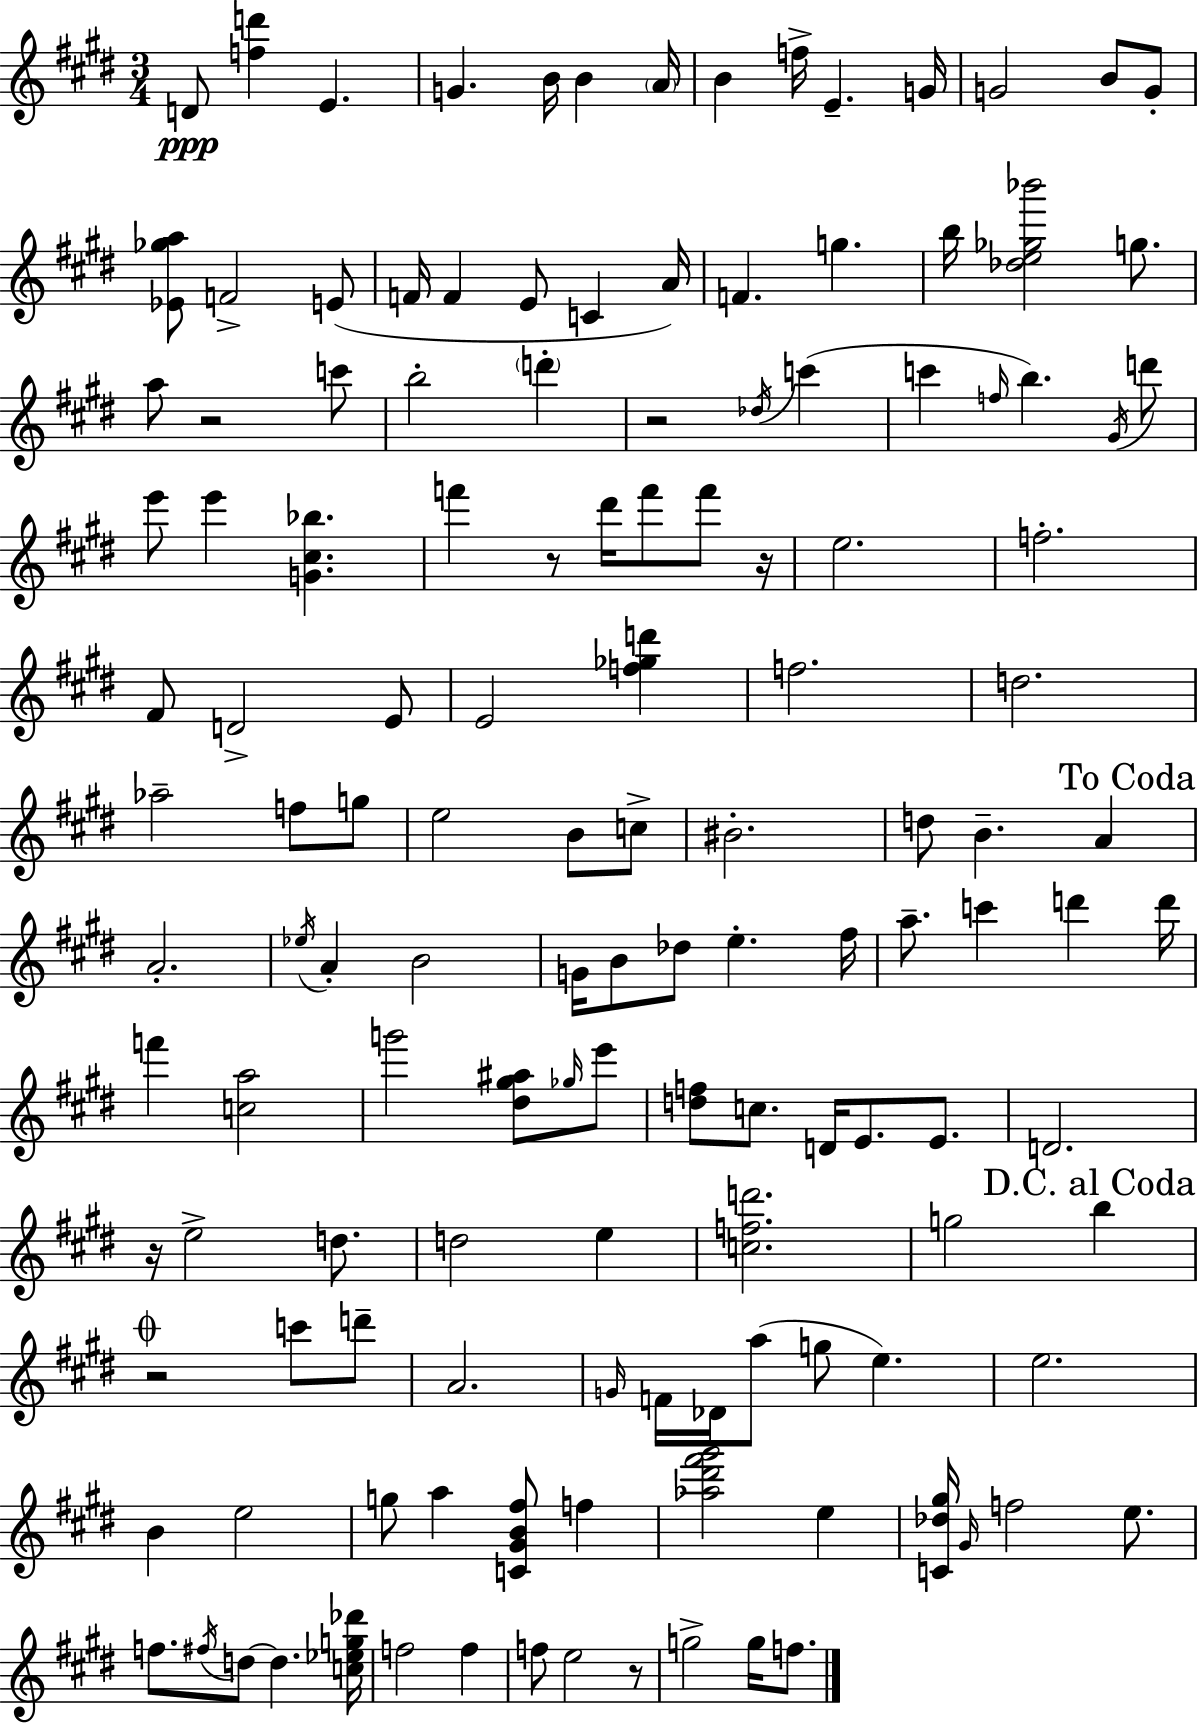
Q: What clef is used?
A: treble